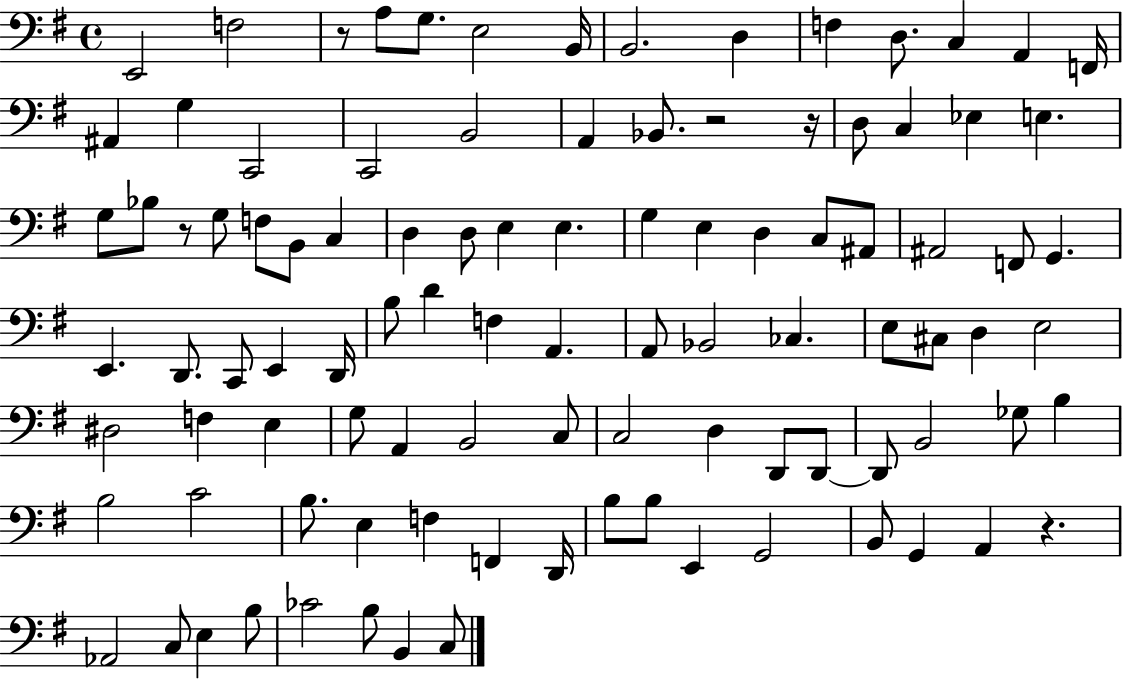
E2/h F3/h R/e A3/e G3/e. E3/h B2/s B2/h. D3/q F3/q D3/e. C3/q A2/q F2/s A#2/q G3/q C2/h C2/h B2/h A2/q Bb2/e. R/h R/s D3/e C3/q Eb3/q E3/q. G3/e Bb3/e R/e G3/e F3/e B2/e C3/q D3/q D3/e E3/q E3/q. G3/q E3/q D3/q C3/e A#2/e A#2/h F2/e G2/q. E2/q. D2/e. C2/e E2/q D2/s B3/e D4/q F3/q A2/q. A2/e Bb2/h Cb3/q. E3/e C#3/e D3/q E3/h D#3/h F3/q E3/q G3/e A2/q B2/h C3/e C3/h D3/q D2/e D2/e D2/e B2/h Gb3/e B3/q B3/h C4/h B3/e. E3/q F3/q F2/q D2/s B3/e B3/e E2/q G2/h B2/e G2/q A2/q R/q. Ab2/h C3/e E3/q B3/e Cb4/h B3/e B2/q C3/e